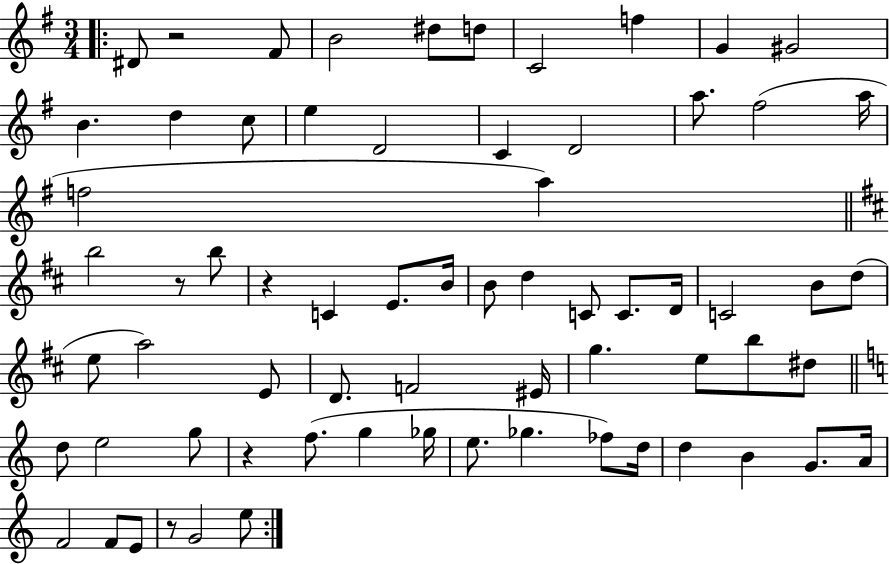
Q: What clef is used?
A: treble